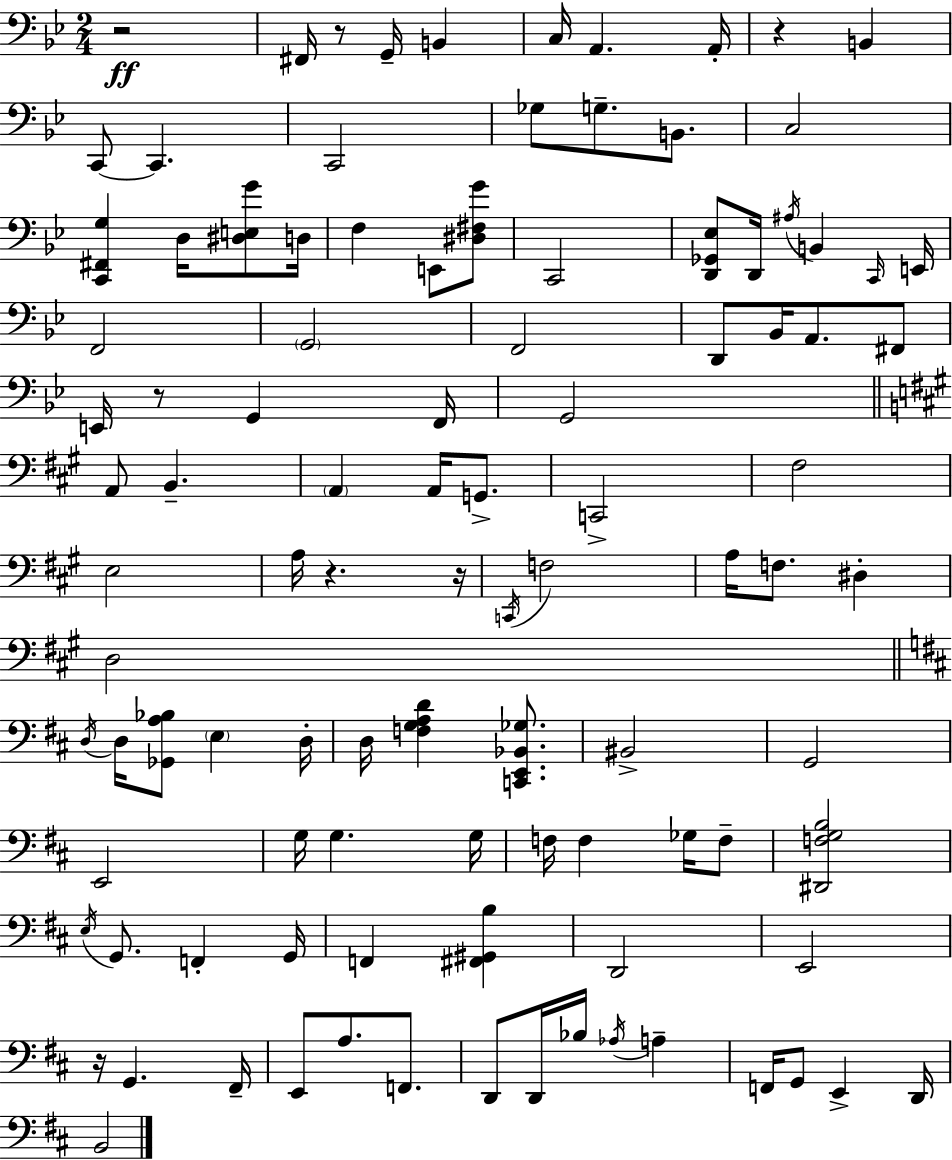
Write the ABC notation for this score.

X:1
T:
M:2/4
L:1/8
K:Bb clef=bass
!ff!z4 | ^F,,/2 z !tenuto!G,,/2 =B,,2 | C,/2 A,,3 .A,,/2 | z2 =B,,2 |
C,,- C,,3 | C,,4 | _G, !tenuto!=G,3/2 =B,,3/2 | C,4 |
[C,,^F,,G,]2 D,/2 [^D,=E,G] =D,/2 | F,2 =E,, [^D,^F,G] | C,,4 | [D,,_G,,E,] D,,/2 {/^A,/2} =B,,2 {C,,/2} =E,,/2 |
F,,4 | G,,4 | F,,4 | D,, B,,/2 A,,3/2 ^F,, |
=E,,/2 z G,,2 F,,/2 | G,,4 ||
K:A clef=bass
A,, !tenuto!B,,3 | A,,2 A,,/2 !accent!=G,,3/2 | !accent!=C,,4 | F,4 |
E,4 | A,/2 z3 z/2 | {/=C,,/2} =F,4 | A,/2 =F,3/2 .^D,2 |
D,4 ||
K:D clef=bass
{/D,/2} D,/2 [_G,,A,_B,] E,2 .D,/2 | D,/2 [=F,G,A,D]2 [=C,,E,,_B,,_G,]3/2 | !accent!^B,,4 | G,,4 |
E,,4 | G,/2 G,3 G,/2 | =F,/2 =F,2 _G,/2 !tenuto!=F, | [^D,,=F,G,B,]4 |
{/E,/2} G,,3/2 .=F,,2 G,,/2 | =F,,2 [^F,,^G,,B,]2 | D,,4 | E,,4 |
z/2 G,,3 !tenuto!F,,/2 | E,, A,3/2 =F,,3/2 | D,, D,,/2 _B,/2 {/_A,/2} !tenuto!=A,2 | =F,,/2 G,, !accent!E,,2 D,,/2 |
B,,4 |]